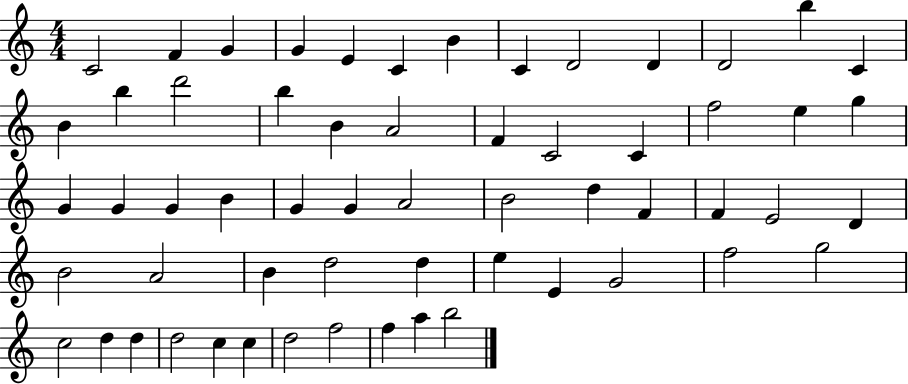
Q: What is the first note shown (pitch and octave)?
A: C4